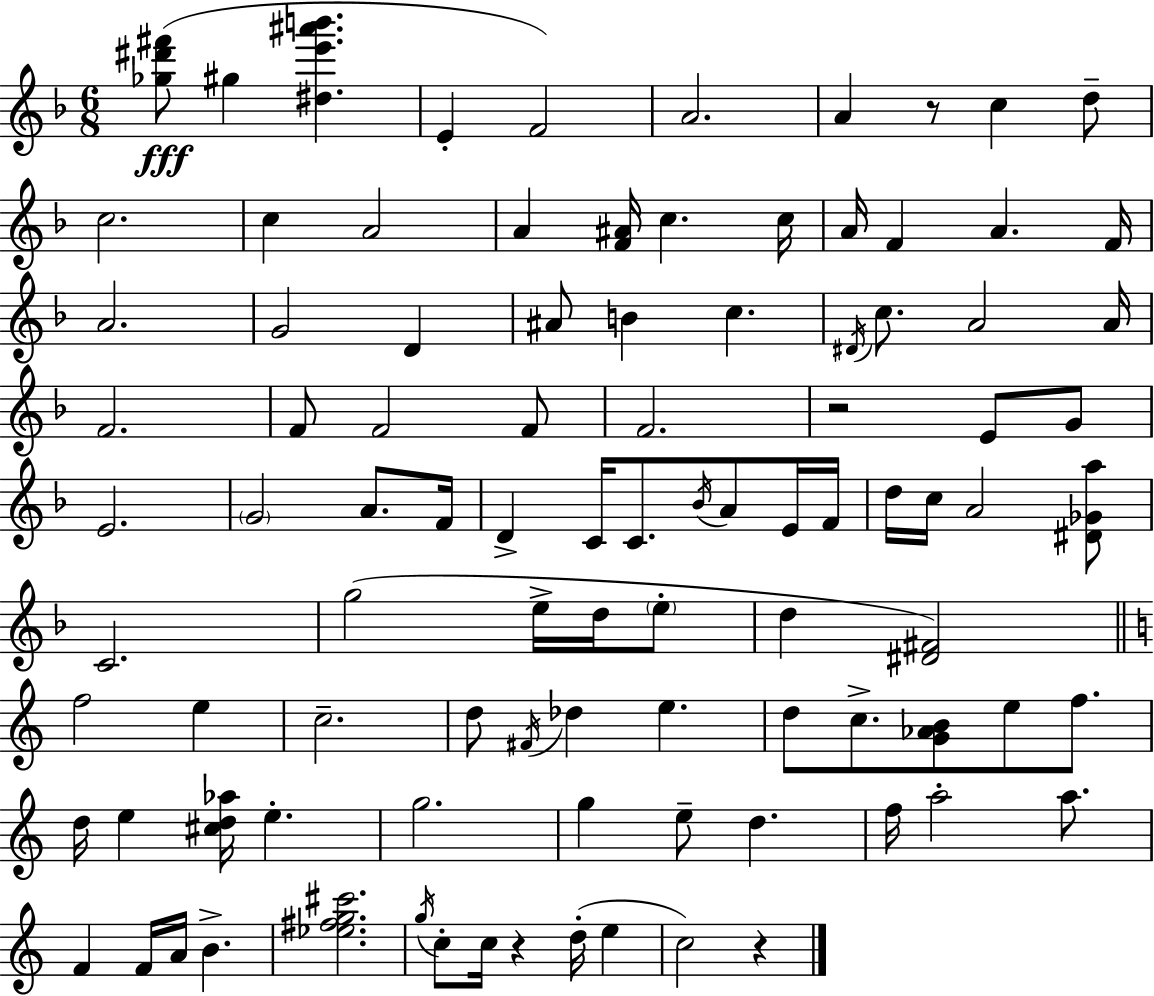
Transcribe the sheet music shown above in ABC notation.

X:1
T:
M:6/8
L:1/8
K:Dm
(!fff![_g^d'^f'] ^g2 [^de'^a'=b']3 | .E2 F4) | A6 | A2 z c2 !tenuto!d |
c6 | c2 A4 | A2 [F^A]/2 c3 c/2 | A/2 F2 A3 F/2 |
A6 | G4 D2 | ^A =B2 c3 | {/^D/2} c3/2 A4 A/2 |
F6 | F F4 F | F6 | z4 E G |
E6 | G4 A3/2 F/2 | !accent!D2 C/2 C3/2 {/B/2} A E/2 F/2 | d/2 c/2 A4 [^D_Ga] |
C6 | (g4 !accent!e/2 d/2 .e | d2 [^D^F]4) ||
K:C
f4 e2 | !tenuto!c6 | d {/^F/2} _d2 e3 | d !accent!c3/2 [G_AB] e f3/2 |
d/2 e2 [^cd_a]/2 .e3 | g6 | g2 !tenuto!e d3 | f/2 .a4 a3/2 |
F2 F/2 A/2 !accent!B3 | [_e^fg^c']6 | {/g/2} .c c/2 z2 (.d/2 e2 | c4) z2 |]